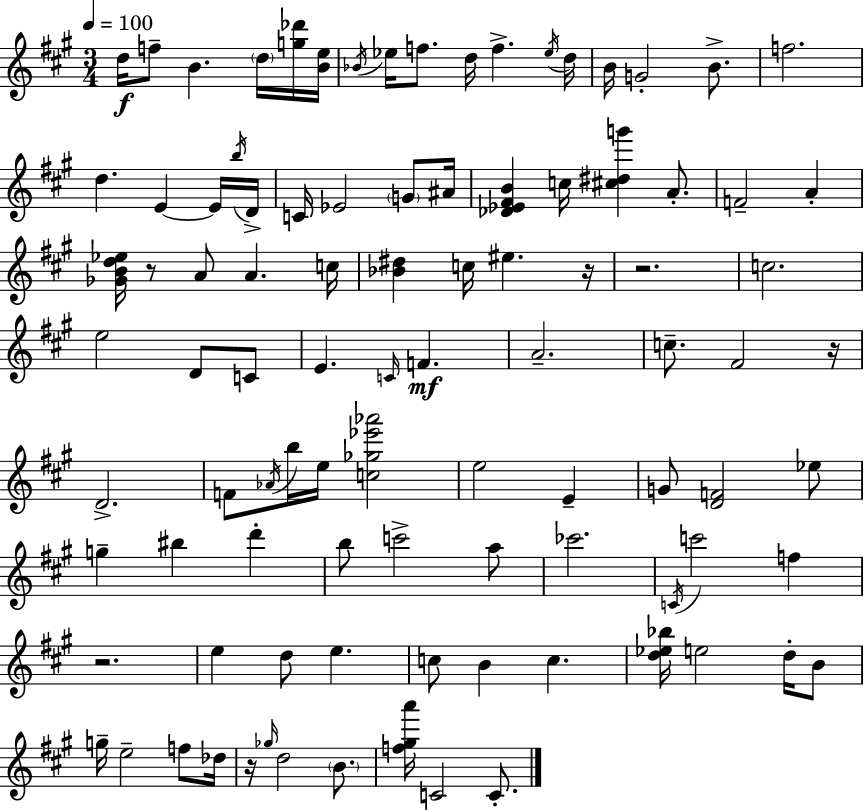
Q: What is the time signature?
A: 3/4